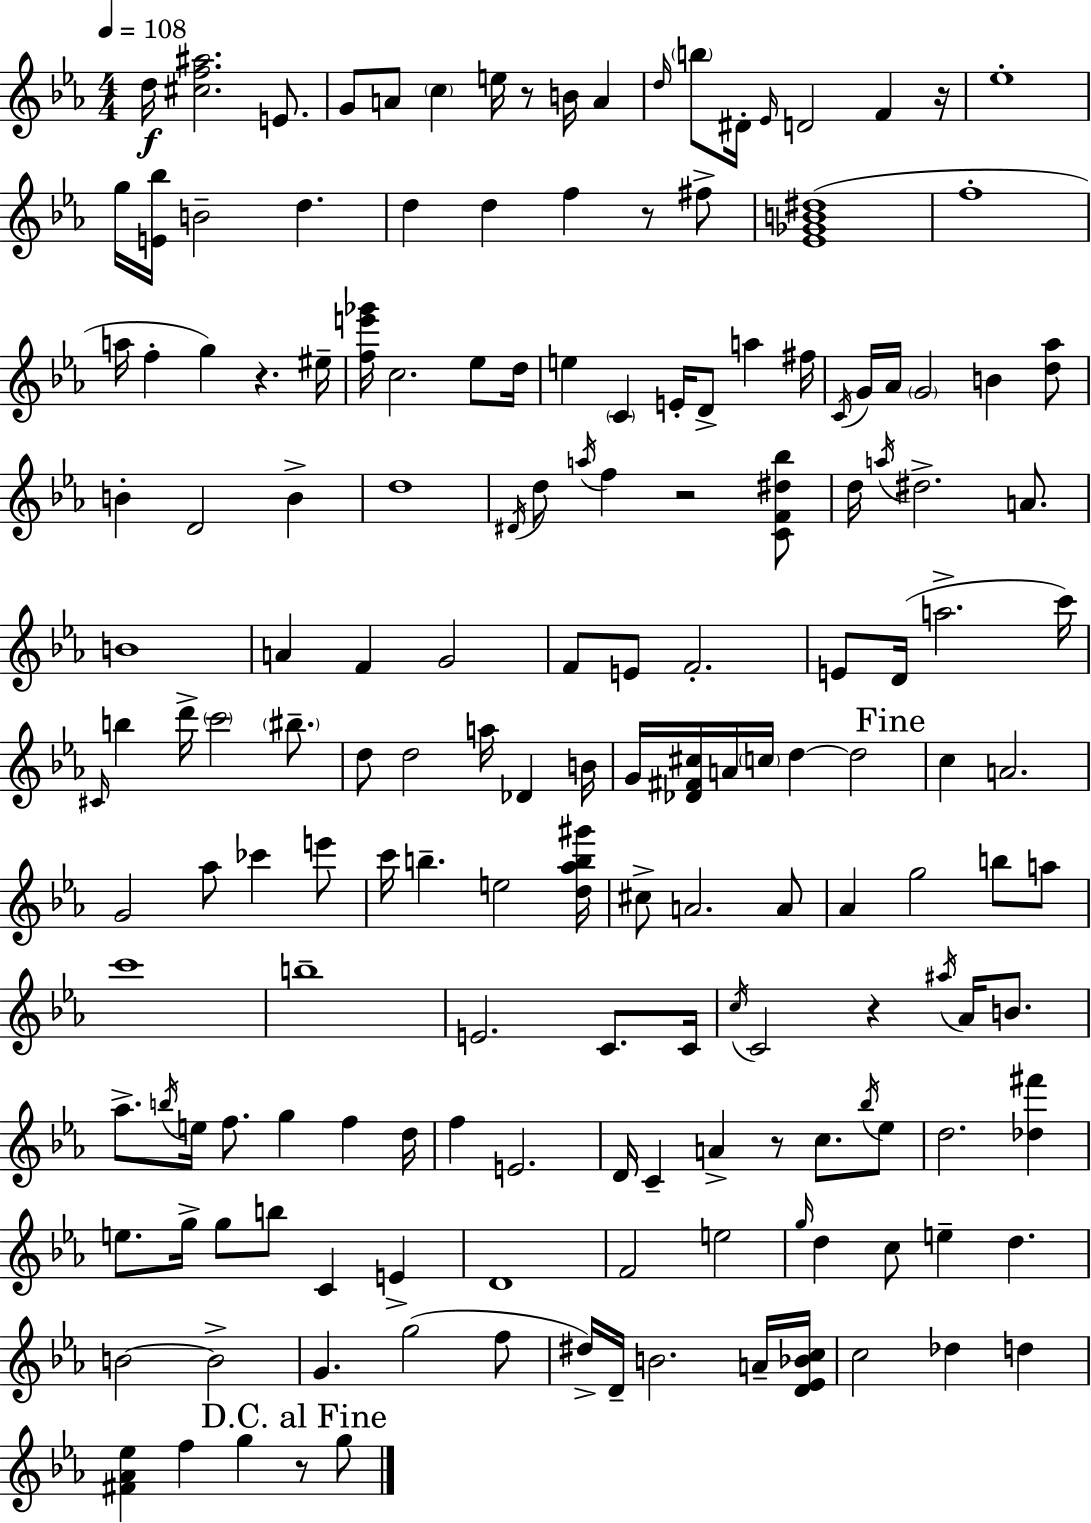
D5/s [C#5,F5,A#5]/h. E4/e. G4/e A4/e C5/q E5/s R/e B4/s A4/q {D5/s} B5/e D#4/s {Eb4/s} D4/h F4/q R/s Eb5/w G5/s [E4,Bb5]/s B4/h D5/q. D5/q D5/q F5/q R/e F#5/e [Eb4,Gb4,B4,D#5]/w F5/w A5/s F5/q G5/q R/q. E#5/s [F5,E6,Gb6]/s C5/h. Eb5/e D5/s E5/q C4/q E4/s D4/e A5/q F#5/s {C4/s} G4/s Ab4/s G4/h B4/q [D5,Ab5]/e B4/q D4/h B4/q D5/w {D#4/s} D5/e {A5/s} F5/q R/h [C4,F4,D#5,Bb5]/e D5/s {A5/s} D#5/h. A4/e. B4/w A4/q F4/q G4/h F4/e E4/e F4/h. E4/e D4/s A5/h. C6/s {C#4/s} B5/q D6/s C6/h B#5/e. D5/e D5/h A5/s Db4/q B4/s G4/s [Db4,F#4,C#5]/s A4/s C5/s D5/q D5/h C5/q A4/h. G4/h Ab5/e Cb6/q E6/e C6/s B5/q. E5/h [D5,Ab5,B5,G#6]/s C#5/e A4/h. A4/e Ab4/q G5/h B5/e A5/e C6/w B5/w E4/h. C4/e. C4/s {C5/s} C4/h R/q {A#5/s} Ab4/s B4/e. Ab5/e. {B5/s} E5/s F5/e. G5/q F5/q D5/s F5/q E4/h. D4/s C4/q A4/q R/e C5/e. {Bb5/s} Eb5/e D5/h. [Db5,F#6]/q E5/e. G5/s G5/e B5/e C4/q E4/q D4/w F4/h E5/h {G5/s} D5/q C5/e E5/q D5/q. B4/h B4/h G4/q. G5/h F5/e D#5/s D4/s B4/h. A4/s [D4,Eb4,Bb4,C5]/s C5/h Db5/q D5/q [F#4,Ab4,Eb5]/q F5/q G5/q R/e G5/e